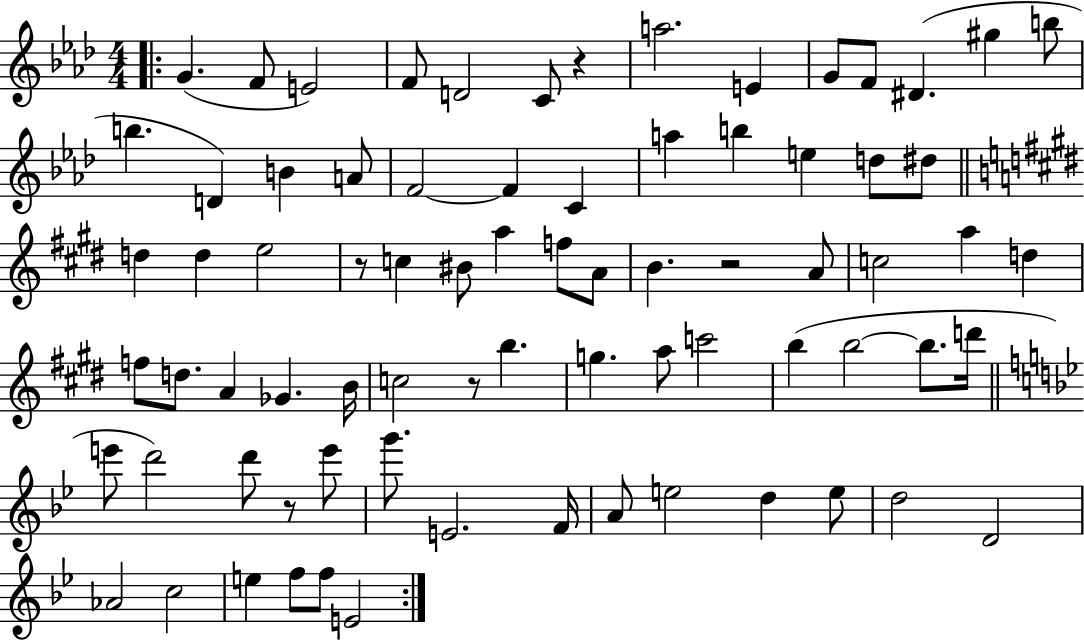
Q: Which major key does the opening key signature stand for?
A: Ab major